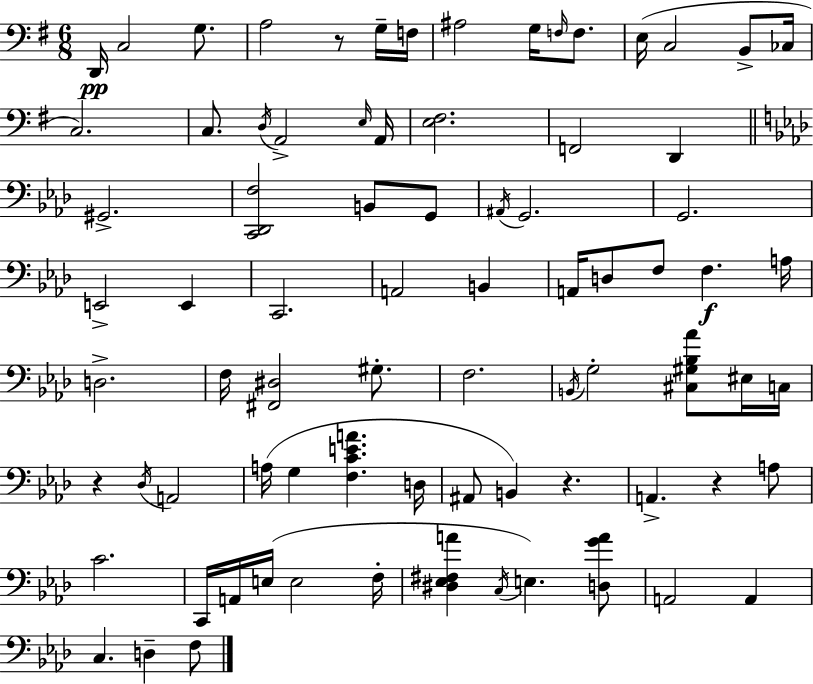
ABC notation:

X:1
T:
M:6/8
L:1/8
K:Em clef=bass
!pp!D,,/2 C,4 G,3/2 | A,4 z !tenuto!G,/2 =F,/2 | ^A,4 G,/2 {=F,/2} =F,3/2 | (E,/2 C,4 !accent!B,, _C,/2 |
C,6) | C,3/2 {/D,/2} !accent!A,,4 {E,/2} A,,/2 | [E,F,]6 | =F,,4 D,,2 ||
K:Fm clef=bass
!accent!^G,,6 | [C,,D,,F,]4 =B,, G,, | {/^A,,/2} G,,6 | G,,6 |
!accent!=E,,4 =E,,2 | C,,6 | =A,,4 =B,,2 | =A,,/2 =D, F, !f!F,3 =A,/2 |
!accent!=D,6 | F,/2 [^F,,^D,]4 .^G,3/2 | F,6 | {/=B,,/2} .G,4 [^C,^G,_B,A] ^E,/2 =C,/2 |
z2 {/D,/2} =A,,4 | (=A,/2 G,2 [F,C=E=A]3 =D,/2 | ^A,, =B,,2) z3 | !accent!=A,,3 z2 =A, |
C6 | C,,/2 =A,,/2 (=E,/2 =E,4 .F,/2 | [^D,E,^F,=A]2 {/C,/2} =E,3) [=D,G=A] | =A,,4 =A,,2 |
C,3 !tenuto!=D,2 F, |]